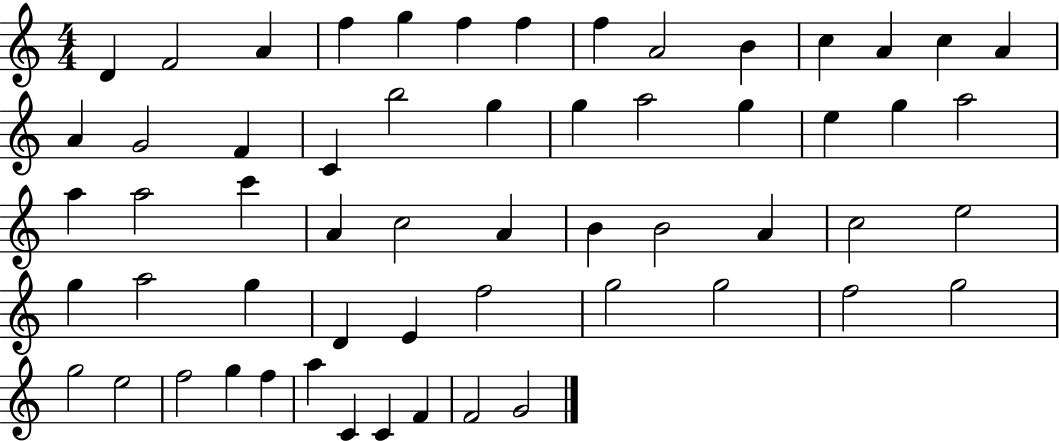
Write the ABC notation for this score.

X:1
T:
M:4/4
L:1/8
K:C
D2 F4 A2 | f2 g2 f2 f2 | f2 A4 B2 | c2 A2 c2 A2 |
A2 G4 F2 | C2 b4 g2 | g2 a4 g2 | e2 g2 a4 |
a2 a4 c'2 | A2 c4 A2 | B2 B4 A2 | c4 e4 |
g2 a4 g2 | D2 E2 f4 | g4 g4 | f4 g4 |
g4 e4 | f4 g2 f2 | a2 C2 C2 F2 | F4 G4 |]